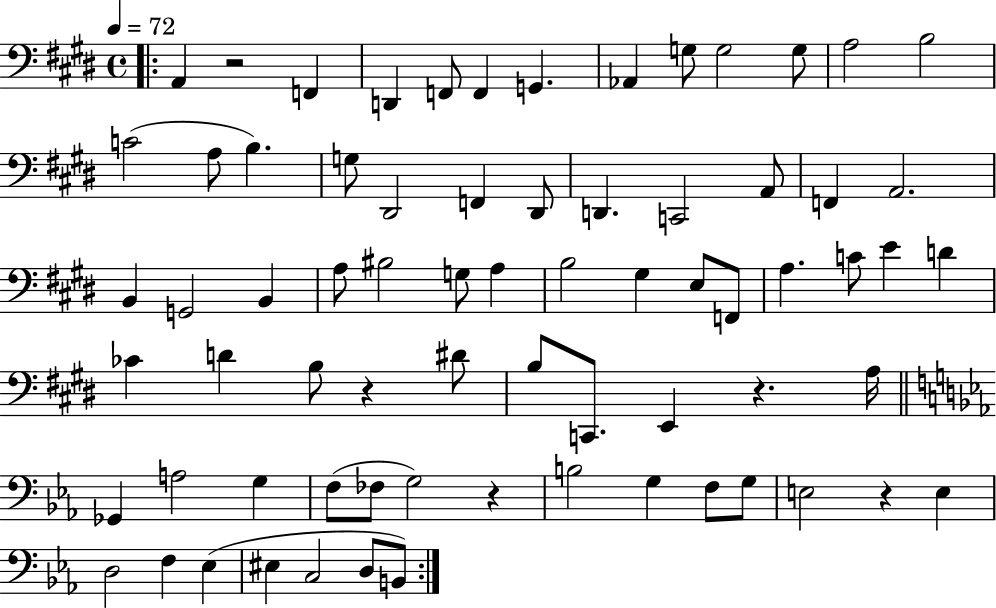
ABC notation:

X:1
T:
M:C
L:1/8
Q:1/4=72
K:E clef=bass
|: A,,2 z4 =F,,2 | =D,,2 =F,, =F,,2 =G,,3 | _A,,2 =G, =G,4 =G, | A,4 B,4 |
(=C4 A, B,3) | =G, D,,4 =F,,2 D,, | =D,,3 =C,,4 A,, | =F,,2 A,,6 |
B,,2 =G,,4 B,,2 | A, ^B,4 =G, A,2 | B,4 G,2 E, =F,, | A,3 =C E2 =D2 |
_C2 =D2 B, z2 ^D | B, =C,,3/2 E,,2 z3 A,/2 ||
K:Cm clef=bass
_G,,2 =A,4 =G,2 | (F, _F, G,4) z2 | =B,4 G,2 F, G, | =E,4 z2 =E,2 |
D,4 F,2 (E,2 | ^E,2 C,4 D, =B,,) :|